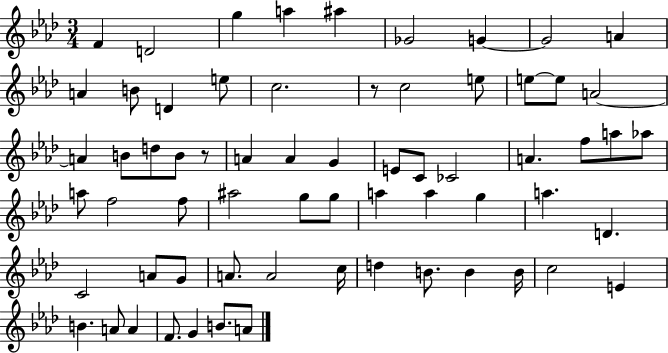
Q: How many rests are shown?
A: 2